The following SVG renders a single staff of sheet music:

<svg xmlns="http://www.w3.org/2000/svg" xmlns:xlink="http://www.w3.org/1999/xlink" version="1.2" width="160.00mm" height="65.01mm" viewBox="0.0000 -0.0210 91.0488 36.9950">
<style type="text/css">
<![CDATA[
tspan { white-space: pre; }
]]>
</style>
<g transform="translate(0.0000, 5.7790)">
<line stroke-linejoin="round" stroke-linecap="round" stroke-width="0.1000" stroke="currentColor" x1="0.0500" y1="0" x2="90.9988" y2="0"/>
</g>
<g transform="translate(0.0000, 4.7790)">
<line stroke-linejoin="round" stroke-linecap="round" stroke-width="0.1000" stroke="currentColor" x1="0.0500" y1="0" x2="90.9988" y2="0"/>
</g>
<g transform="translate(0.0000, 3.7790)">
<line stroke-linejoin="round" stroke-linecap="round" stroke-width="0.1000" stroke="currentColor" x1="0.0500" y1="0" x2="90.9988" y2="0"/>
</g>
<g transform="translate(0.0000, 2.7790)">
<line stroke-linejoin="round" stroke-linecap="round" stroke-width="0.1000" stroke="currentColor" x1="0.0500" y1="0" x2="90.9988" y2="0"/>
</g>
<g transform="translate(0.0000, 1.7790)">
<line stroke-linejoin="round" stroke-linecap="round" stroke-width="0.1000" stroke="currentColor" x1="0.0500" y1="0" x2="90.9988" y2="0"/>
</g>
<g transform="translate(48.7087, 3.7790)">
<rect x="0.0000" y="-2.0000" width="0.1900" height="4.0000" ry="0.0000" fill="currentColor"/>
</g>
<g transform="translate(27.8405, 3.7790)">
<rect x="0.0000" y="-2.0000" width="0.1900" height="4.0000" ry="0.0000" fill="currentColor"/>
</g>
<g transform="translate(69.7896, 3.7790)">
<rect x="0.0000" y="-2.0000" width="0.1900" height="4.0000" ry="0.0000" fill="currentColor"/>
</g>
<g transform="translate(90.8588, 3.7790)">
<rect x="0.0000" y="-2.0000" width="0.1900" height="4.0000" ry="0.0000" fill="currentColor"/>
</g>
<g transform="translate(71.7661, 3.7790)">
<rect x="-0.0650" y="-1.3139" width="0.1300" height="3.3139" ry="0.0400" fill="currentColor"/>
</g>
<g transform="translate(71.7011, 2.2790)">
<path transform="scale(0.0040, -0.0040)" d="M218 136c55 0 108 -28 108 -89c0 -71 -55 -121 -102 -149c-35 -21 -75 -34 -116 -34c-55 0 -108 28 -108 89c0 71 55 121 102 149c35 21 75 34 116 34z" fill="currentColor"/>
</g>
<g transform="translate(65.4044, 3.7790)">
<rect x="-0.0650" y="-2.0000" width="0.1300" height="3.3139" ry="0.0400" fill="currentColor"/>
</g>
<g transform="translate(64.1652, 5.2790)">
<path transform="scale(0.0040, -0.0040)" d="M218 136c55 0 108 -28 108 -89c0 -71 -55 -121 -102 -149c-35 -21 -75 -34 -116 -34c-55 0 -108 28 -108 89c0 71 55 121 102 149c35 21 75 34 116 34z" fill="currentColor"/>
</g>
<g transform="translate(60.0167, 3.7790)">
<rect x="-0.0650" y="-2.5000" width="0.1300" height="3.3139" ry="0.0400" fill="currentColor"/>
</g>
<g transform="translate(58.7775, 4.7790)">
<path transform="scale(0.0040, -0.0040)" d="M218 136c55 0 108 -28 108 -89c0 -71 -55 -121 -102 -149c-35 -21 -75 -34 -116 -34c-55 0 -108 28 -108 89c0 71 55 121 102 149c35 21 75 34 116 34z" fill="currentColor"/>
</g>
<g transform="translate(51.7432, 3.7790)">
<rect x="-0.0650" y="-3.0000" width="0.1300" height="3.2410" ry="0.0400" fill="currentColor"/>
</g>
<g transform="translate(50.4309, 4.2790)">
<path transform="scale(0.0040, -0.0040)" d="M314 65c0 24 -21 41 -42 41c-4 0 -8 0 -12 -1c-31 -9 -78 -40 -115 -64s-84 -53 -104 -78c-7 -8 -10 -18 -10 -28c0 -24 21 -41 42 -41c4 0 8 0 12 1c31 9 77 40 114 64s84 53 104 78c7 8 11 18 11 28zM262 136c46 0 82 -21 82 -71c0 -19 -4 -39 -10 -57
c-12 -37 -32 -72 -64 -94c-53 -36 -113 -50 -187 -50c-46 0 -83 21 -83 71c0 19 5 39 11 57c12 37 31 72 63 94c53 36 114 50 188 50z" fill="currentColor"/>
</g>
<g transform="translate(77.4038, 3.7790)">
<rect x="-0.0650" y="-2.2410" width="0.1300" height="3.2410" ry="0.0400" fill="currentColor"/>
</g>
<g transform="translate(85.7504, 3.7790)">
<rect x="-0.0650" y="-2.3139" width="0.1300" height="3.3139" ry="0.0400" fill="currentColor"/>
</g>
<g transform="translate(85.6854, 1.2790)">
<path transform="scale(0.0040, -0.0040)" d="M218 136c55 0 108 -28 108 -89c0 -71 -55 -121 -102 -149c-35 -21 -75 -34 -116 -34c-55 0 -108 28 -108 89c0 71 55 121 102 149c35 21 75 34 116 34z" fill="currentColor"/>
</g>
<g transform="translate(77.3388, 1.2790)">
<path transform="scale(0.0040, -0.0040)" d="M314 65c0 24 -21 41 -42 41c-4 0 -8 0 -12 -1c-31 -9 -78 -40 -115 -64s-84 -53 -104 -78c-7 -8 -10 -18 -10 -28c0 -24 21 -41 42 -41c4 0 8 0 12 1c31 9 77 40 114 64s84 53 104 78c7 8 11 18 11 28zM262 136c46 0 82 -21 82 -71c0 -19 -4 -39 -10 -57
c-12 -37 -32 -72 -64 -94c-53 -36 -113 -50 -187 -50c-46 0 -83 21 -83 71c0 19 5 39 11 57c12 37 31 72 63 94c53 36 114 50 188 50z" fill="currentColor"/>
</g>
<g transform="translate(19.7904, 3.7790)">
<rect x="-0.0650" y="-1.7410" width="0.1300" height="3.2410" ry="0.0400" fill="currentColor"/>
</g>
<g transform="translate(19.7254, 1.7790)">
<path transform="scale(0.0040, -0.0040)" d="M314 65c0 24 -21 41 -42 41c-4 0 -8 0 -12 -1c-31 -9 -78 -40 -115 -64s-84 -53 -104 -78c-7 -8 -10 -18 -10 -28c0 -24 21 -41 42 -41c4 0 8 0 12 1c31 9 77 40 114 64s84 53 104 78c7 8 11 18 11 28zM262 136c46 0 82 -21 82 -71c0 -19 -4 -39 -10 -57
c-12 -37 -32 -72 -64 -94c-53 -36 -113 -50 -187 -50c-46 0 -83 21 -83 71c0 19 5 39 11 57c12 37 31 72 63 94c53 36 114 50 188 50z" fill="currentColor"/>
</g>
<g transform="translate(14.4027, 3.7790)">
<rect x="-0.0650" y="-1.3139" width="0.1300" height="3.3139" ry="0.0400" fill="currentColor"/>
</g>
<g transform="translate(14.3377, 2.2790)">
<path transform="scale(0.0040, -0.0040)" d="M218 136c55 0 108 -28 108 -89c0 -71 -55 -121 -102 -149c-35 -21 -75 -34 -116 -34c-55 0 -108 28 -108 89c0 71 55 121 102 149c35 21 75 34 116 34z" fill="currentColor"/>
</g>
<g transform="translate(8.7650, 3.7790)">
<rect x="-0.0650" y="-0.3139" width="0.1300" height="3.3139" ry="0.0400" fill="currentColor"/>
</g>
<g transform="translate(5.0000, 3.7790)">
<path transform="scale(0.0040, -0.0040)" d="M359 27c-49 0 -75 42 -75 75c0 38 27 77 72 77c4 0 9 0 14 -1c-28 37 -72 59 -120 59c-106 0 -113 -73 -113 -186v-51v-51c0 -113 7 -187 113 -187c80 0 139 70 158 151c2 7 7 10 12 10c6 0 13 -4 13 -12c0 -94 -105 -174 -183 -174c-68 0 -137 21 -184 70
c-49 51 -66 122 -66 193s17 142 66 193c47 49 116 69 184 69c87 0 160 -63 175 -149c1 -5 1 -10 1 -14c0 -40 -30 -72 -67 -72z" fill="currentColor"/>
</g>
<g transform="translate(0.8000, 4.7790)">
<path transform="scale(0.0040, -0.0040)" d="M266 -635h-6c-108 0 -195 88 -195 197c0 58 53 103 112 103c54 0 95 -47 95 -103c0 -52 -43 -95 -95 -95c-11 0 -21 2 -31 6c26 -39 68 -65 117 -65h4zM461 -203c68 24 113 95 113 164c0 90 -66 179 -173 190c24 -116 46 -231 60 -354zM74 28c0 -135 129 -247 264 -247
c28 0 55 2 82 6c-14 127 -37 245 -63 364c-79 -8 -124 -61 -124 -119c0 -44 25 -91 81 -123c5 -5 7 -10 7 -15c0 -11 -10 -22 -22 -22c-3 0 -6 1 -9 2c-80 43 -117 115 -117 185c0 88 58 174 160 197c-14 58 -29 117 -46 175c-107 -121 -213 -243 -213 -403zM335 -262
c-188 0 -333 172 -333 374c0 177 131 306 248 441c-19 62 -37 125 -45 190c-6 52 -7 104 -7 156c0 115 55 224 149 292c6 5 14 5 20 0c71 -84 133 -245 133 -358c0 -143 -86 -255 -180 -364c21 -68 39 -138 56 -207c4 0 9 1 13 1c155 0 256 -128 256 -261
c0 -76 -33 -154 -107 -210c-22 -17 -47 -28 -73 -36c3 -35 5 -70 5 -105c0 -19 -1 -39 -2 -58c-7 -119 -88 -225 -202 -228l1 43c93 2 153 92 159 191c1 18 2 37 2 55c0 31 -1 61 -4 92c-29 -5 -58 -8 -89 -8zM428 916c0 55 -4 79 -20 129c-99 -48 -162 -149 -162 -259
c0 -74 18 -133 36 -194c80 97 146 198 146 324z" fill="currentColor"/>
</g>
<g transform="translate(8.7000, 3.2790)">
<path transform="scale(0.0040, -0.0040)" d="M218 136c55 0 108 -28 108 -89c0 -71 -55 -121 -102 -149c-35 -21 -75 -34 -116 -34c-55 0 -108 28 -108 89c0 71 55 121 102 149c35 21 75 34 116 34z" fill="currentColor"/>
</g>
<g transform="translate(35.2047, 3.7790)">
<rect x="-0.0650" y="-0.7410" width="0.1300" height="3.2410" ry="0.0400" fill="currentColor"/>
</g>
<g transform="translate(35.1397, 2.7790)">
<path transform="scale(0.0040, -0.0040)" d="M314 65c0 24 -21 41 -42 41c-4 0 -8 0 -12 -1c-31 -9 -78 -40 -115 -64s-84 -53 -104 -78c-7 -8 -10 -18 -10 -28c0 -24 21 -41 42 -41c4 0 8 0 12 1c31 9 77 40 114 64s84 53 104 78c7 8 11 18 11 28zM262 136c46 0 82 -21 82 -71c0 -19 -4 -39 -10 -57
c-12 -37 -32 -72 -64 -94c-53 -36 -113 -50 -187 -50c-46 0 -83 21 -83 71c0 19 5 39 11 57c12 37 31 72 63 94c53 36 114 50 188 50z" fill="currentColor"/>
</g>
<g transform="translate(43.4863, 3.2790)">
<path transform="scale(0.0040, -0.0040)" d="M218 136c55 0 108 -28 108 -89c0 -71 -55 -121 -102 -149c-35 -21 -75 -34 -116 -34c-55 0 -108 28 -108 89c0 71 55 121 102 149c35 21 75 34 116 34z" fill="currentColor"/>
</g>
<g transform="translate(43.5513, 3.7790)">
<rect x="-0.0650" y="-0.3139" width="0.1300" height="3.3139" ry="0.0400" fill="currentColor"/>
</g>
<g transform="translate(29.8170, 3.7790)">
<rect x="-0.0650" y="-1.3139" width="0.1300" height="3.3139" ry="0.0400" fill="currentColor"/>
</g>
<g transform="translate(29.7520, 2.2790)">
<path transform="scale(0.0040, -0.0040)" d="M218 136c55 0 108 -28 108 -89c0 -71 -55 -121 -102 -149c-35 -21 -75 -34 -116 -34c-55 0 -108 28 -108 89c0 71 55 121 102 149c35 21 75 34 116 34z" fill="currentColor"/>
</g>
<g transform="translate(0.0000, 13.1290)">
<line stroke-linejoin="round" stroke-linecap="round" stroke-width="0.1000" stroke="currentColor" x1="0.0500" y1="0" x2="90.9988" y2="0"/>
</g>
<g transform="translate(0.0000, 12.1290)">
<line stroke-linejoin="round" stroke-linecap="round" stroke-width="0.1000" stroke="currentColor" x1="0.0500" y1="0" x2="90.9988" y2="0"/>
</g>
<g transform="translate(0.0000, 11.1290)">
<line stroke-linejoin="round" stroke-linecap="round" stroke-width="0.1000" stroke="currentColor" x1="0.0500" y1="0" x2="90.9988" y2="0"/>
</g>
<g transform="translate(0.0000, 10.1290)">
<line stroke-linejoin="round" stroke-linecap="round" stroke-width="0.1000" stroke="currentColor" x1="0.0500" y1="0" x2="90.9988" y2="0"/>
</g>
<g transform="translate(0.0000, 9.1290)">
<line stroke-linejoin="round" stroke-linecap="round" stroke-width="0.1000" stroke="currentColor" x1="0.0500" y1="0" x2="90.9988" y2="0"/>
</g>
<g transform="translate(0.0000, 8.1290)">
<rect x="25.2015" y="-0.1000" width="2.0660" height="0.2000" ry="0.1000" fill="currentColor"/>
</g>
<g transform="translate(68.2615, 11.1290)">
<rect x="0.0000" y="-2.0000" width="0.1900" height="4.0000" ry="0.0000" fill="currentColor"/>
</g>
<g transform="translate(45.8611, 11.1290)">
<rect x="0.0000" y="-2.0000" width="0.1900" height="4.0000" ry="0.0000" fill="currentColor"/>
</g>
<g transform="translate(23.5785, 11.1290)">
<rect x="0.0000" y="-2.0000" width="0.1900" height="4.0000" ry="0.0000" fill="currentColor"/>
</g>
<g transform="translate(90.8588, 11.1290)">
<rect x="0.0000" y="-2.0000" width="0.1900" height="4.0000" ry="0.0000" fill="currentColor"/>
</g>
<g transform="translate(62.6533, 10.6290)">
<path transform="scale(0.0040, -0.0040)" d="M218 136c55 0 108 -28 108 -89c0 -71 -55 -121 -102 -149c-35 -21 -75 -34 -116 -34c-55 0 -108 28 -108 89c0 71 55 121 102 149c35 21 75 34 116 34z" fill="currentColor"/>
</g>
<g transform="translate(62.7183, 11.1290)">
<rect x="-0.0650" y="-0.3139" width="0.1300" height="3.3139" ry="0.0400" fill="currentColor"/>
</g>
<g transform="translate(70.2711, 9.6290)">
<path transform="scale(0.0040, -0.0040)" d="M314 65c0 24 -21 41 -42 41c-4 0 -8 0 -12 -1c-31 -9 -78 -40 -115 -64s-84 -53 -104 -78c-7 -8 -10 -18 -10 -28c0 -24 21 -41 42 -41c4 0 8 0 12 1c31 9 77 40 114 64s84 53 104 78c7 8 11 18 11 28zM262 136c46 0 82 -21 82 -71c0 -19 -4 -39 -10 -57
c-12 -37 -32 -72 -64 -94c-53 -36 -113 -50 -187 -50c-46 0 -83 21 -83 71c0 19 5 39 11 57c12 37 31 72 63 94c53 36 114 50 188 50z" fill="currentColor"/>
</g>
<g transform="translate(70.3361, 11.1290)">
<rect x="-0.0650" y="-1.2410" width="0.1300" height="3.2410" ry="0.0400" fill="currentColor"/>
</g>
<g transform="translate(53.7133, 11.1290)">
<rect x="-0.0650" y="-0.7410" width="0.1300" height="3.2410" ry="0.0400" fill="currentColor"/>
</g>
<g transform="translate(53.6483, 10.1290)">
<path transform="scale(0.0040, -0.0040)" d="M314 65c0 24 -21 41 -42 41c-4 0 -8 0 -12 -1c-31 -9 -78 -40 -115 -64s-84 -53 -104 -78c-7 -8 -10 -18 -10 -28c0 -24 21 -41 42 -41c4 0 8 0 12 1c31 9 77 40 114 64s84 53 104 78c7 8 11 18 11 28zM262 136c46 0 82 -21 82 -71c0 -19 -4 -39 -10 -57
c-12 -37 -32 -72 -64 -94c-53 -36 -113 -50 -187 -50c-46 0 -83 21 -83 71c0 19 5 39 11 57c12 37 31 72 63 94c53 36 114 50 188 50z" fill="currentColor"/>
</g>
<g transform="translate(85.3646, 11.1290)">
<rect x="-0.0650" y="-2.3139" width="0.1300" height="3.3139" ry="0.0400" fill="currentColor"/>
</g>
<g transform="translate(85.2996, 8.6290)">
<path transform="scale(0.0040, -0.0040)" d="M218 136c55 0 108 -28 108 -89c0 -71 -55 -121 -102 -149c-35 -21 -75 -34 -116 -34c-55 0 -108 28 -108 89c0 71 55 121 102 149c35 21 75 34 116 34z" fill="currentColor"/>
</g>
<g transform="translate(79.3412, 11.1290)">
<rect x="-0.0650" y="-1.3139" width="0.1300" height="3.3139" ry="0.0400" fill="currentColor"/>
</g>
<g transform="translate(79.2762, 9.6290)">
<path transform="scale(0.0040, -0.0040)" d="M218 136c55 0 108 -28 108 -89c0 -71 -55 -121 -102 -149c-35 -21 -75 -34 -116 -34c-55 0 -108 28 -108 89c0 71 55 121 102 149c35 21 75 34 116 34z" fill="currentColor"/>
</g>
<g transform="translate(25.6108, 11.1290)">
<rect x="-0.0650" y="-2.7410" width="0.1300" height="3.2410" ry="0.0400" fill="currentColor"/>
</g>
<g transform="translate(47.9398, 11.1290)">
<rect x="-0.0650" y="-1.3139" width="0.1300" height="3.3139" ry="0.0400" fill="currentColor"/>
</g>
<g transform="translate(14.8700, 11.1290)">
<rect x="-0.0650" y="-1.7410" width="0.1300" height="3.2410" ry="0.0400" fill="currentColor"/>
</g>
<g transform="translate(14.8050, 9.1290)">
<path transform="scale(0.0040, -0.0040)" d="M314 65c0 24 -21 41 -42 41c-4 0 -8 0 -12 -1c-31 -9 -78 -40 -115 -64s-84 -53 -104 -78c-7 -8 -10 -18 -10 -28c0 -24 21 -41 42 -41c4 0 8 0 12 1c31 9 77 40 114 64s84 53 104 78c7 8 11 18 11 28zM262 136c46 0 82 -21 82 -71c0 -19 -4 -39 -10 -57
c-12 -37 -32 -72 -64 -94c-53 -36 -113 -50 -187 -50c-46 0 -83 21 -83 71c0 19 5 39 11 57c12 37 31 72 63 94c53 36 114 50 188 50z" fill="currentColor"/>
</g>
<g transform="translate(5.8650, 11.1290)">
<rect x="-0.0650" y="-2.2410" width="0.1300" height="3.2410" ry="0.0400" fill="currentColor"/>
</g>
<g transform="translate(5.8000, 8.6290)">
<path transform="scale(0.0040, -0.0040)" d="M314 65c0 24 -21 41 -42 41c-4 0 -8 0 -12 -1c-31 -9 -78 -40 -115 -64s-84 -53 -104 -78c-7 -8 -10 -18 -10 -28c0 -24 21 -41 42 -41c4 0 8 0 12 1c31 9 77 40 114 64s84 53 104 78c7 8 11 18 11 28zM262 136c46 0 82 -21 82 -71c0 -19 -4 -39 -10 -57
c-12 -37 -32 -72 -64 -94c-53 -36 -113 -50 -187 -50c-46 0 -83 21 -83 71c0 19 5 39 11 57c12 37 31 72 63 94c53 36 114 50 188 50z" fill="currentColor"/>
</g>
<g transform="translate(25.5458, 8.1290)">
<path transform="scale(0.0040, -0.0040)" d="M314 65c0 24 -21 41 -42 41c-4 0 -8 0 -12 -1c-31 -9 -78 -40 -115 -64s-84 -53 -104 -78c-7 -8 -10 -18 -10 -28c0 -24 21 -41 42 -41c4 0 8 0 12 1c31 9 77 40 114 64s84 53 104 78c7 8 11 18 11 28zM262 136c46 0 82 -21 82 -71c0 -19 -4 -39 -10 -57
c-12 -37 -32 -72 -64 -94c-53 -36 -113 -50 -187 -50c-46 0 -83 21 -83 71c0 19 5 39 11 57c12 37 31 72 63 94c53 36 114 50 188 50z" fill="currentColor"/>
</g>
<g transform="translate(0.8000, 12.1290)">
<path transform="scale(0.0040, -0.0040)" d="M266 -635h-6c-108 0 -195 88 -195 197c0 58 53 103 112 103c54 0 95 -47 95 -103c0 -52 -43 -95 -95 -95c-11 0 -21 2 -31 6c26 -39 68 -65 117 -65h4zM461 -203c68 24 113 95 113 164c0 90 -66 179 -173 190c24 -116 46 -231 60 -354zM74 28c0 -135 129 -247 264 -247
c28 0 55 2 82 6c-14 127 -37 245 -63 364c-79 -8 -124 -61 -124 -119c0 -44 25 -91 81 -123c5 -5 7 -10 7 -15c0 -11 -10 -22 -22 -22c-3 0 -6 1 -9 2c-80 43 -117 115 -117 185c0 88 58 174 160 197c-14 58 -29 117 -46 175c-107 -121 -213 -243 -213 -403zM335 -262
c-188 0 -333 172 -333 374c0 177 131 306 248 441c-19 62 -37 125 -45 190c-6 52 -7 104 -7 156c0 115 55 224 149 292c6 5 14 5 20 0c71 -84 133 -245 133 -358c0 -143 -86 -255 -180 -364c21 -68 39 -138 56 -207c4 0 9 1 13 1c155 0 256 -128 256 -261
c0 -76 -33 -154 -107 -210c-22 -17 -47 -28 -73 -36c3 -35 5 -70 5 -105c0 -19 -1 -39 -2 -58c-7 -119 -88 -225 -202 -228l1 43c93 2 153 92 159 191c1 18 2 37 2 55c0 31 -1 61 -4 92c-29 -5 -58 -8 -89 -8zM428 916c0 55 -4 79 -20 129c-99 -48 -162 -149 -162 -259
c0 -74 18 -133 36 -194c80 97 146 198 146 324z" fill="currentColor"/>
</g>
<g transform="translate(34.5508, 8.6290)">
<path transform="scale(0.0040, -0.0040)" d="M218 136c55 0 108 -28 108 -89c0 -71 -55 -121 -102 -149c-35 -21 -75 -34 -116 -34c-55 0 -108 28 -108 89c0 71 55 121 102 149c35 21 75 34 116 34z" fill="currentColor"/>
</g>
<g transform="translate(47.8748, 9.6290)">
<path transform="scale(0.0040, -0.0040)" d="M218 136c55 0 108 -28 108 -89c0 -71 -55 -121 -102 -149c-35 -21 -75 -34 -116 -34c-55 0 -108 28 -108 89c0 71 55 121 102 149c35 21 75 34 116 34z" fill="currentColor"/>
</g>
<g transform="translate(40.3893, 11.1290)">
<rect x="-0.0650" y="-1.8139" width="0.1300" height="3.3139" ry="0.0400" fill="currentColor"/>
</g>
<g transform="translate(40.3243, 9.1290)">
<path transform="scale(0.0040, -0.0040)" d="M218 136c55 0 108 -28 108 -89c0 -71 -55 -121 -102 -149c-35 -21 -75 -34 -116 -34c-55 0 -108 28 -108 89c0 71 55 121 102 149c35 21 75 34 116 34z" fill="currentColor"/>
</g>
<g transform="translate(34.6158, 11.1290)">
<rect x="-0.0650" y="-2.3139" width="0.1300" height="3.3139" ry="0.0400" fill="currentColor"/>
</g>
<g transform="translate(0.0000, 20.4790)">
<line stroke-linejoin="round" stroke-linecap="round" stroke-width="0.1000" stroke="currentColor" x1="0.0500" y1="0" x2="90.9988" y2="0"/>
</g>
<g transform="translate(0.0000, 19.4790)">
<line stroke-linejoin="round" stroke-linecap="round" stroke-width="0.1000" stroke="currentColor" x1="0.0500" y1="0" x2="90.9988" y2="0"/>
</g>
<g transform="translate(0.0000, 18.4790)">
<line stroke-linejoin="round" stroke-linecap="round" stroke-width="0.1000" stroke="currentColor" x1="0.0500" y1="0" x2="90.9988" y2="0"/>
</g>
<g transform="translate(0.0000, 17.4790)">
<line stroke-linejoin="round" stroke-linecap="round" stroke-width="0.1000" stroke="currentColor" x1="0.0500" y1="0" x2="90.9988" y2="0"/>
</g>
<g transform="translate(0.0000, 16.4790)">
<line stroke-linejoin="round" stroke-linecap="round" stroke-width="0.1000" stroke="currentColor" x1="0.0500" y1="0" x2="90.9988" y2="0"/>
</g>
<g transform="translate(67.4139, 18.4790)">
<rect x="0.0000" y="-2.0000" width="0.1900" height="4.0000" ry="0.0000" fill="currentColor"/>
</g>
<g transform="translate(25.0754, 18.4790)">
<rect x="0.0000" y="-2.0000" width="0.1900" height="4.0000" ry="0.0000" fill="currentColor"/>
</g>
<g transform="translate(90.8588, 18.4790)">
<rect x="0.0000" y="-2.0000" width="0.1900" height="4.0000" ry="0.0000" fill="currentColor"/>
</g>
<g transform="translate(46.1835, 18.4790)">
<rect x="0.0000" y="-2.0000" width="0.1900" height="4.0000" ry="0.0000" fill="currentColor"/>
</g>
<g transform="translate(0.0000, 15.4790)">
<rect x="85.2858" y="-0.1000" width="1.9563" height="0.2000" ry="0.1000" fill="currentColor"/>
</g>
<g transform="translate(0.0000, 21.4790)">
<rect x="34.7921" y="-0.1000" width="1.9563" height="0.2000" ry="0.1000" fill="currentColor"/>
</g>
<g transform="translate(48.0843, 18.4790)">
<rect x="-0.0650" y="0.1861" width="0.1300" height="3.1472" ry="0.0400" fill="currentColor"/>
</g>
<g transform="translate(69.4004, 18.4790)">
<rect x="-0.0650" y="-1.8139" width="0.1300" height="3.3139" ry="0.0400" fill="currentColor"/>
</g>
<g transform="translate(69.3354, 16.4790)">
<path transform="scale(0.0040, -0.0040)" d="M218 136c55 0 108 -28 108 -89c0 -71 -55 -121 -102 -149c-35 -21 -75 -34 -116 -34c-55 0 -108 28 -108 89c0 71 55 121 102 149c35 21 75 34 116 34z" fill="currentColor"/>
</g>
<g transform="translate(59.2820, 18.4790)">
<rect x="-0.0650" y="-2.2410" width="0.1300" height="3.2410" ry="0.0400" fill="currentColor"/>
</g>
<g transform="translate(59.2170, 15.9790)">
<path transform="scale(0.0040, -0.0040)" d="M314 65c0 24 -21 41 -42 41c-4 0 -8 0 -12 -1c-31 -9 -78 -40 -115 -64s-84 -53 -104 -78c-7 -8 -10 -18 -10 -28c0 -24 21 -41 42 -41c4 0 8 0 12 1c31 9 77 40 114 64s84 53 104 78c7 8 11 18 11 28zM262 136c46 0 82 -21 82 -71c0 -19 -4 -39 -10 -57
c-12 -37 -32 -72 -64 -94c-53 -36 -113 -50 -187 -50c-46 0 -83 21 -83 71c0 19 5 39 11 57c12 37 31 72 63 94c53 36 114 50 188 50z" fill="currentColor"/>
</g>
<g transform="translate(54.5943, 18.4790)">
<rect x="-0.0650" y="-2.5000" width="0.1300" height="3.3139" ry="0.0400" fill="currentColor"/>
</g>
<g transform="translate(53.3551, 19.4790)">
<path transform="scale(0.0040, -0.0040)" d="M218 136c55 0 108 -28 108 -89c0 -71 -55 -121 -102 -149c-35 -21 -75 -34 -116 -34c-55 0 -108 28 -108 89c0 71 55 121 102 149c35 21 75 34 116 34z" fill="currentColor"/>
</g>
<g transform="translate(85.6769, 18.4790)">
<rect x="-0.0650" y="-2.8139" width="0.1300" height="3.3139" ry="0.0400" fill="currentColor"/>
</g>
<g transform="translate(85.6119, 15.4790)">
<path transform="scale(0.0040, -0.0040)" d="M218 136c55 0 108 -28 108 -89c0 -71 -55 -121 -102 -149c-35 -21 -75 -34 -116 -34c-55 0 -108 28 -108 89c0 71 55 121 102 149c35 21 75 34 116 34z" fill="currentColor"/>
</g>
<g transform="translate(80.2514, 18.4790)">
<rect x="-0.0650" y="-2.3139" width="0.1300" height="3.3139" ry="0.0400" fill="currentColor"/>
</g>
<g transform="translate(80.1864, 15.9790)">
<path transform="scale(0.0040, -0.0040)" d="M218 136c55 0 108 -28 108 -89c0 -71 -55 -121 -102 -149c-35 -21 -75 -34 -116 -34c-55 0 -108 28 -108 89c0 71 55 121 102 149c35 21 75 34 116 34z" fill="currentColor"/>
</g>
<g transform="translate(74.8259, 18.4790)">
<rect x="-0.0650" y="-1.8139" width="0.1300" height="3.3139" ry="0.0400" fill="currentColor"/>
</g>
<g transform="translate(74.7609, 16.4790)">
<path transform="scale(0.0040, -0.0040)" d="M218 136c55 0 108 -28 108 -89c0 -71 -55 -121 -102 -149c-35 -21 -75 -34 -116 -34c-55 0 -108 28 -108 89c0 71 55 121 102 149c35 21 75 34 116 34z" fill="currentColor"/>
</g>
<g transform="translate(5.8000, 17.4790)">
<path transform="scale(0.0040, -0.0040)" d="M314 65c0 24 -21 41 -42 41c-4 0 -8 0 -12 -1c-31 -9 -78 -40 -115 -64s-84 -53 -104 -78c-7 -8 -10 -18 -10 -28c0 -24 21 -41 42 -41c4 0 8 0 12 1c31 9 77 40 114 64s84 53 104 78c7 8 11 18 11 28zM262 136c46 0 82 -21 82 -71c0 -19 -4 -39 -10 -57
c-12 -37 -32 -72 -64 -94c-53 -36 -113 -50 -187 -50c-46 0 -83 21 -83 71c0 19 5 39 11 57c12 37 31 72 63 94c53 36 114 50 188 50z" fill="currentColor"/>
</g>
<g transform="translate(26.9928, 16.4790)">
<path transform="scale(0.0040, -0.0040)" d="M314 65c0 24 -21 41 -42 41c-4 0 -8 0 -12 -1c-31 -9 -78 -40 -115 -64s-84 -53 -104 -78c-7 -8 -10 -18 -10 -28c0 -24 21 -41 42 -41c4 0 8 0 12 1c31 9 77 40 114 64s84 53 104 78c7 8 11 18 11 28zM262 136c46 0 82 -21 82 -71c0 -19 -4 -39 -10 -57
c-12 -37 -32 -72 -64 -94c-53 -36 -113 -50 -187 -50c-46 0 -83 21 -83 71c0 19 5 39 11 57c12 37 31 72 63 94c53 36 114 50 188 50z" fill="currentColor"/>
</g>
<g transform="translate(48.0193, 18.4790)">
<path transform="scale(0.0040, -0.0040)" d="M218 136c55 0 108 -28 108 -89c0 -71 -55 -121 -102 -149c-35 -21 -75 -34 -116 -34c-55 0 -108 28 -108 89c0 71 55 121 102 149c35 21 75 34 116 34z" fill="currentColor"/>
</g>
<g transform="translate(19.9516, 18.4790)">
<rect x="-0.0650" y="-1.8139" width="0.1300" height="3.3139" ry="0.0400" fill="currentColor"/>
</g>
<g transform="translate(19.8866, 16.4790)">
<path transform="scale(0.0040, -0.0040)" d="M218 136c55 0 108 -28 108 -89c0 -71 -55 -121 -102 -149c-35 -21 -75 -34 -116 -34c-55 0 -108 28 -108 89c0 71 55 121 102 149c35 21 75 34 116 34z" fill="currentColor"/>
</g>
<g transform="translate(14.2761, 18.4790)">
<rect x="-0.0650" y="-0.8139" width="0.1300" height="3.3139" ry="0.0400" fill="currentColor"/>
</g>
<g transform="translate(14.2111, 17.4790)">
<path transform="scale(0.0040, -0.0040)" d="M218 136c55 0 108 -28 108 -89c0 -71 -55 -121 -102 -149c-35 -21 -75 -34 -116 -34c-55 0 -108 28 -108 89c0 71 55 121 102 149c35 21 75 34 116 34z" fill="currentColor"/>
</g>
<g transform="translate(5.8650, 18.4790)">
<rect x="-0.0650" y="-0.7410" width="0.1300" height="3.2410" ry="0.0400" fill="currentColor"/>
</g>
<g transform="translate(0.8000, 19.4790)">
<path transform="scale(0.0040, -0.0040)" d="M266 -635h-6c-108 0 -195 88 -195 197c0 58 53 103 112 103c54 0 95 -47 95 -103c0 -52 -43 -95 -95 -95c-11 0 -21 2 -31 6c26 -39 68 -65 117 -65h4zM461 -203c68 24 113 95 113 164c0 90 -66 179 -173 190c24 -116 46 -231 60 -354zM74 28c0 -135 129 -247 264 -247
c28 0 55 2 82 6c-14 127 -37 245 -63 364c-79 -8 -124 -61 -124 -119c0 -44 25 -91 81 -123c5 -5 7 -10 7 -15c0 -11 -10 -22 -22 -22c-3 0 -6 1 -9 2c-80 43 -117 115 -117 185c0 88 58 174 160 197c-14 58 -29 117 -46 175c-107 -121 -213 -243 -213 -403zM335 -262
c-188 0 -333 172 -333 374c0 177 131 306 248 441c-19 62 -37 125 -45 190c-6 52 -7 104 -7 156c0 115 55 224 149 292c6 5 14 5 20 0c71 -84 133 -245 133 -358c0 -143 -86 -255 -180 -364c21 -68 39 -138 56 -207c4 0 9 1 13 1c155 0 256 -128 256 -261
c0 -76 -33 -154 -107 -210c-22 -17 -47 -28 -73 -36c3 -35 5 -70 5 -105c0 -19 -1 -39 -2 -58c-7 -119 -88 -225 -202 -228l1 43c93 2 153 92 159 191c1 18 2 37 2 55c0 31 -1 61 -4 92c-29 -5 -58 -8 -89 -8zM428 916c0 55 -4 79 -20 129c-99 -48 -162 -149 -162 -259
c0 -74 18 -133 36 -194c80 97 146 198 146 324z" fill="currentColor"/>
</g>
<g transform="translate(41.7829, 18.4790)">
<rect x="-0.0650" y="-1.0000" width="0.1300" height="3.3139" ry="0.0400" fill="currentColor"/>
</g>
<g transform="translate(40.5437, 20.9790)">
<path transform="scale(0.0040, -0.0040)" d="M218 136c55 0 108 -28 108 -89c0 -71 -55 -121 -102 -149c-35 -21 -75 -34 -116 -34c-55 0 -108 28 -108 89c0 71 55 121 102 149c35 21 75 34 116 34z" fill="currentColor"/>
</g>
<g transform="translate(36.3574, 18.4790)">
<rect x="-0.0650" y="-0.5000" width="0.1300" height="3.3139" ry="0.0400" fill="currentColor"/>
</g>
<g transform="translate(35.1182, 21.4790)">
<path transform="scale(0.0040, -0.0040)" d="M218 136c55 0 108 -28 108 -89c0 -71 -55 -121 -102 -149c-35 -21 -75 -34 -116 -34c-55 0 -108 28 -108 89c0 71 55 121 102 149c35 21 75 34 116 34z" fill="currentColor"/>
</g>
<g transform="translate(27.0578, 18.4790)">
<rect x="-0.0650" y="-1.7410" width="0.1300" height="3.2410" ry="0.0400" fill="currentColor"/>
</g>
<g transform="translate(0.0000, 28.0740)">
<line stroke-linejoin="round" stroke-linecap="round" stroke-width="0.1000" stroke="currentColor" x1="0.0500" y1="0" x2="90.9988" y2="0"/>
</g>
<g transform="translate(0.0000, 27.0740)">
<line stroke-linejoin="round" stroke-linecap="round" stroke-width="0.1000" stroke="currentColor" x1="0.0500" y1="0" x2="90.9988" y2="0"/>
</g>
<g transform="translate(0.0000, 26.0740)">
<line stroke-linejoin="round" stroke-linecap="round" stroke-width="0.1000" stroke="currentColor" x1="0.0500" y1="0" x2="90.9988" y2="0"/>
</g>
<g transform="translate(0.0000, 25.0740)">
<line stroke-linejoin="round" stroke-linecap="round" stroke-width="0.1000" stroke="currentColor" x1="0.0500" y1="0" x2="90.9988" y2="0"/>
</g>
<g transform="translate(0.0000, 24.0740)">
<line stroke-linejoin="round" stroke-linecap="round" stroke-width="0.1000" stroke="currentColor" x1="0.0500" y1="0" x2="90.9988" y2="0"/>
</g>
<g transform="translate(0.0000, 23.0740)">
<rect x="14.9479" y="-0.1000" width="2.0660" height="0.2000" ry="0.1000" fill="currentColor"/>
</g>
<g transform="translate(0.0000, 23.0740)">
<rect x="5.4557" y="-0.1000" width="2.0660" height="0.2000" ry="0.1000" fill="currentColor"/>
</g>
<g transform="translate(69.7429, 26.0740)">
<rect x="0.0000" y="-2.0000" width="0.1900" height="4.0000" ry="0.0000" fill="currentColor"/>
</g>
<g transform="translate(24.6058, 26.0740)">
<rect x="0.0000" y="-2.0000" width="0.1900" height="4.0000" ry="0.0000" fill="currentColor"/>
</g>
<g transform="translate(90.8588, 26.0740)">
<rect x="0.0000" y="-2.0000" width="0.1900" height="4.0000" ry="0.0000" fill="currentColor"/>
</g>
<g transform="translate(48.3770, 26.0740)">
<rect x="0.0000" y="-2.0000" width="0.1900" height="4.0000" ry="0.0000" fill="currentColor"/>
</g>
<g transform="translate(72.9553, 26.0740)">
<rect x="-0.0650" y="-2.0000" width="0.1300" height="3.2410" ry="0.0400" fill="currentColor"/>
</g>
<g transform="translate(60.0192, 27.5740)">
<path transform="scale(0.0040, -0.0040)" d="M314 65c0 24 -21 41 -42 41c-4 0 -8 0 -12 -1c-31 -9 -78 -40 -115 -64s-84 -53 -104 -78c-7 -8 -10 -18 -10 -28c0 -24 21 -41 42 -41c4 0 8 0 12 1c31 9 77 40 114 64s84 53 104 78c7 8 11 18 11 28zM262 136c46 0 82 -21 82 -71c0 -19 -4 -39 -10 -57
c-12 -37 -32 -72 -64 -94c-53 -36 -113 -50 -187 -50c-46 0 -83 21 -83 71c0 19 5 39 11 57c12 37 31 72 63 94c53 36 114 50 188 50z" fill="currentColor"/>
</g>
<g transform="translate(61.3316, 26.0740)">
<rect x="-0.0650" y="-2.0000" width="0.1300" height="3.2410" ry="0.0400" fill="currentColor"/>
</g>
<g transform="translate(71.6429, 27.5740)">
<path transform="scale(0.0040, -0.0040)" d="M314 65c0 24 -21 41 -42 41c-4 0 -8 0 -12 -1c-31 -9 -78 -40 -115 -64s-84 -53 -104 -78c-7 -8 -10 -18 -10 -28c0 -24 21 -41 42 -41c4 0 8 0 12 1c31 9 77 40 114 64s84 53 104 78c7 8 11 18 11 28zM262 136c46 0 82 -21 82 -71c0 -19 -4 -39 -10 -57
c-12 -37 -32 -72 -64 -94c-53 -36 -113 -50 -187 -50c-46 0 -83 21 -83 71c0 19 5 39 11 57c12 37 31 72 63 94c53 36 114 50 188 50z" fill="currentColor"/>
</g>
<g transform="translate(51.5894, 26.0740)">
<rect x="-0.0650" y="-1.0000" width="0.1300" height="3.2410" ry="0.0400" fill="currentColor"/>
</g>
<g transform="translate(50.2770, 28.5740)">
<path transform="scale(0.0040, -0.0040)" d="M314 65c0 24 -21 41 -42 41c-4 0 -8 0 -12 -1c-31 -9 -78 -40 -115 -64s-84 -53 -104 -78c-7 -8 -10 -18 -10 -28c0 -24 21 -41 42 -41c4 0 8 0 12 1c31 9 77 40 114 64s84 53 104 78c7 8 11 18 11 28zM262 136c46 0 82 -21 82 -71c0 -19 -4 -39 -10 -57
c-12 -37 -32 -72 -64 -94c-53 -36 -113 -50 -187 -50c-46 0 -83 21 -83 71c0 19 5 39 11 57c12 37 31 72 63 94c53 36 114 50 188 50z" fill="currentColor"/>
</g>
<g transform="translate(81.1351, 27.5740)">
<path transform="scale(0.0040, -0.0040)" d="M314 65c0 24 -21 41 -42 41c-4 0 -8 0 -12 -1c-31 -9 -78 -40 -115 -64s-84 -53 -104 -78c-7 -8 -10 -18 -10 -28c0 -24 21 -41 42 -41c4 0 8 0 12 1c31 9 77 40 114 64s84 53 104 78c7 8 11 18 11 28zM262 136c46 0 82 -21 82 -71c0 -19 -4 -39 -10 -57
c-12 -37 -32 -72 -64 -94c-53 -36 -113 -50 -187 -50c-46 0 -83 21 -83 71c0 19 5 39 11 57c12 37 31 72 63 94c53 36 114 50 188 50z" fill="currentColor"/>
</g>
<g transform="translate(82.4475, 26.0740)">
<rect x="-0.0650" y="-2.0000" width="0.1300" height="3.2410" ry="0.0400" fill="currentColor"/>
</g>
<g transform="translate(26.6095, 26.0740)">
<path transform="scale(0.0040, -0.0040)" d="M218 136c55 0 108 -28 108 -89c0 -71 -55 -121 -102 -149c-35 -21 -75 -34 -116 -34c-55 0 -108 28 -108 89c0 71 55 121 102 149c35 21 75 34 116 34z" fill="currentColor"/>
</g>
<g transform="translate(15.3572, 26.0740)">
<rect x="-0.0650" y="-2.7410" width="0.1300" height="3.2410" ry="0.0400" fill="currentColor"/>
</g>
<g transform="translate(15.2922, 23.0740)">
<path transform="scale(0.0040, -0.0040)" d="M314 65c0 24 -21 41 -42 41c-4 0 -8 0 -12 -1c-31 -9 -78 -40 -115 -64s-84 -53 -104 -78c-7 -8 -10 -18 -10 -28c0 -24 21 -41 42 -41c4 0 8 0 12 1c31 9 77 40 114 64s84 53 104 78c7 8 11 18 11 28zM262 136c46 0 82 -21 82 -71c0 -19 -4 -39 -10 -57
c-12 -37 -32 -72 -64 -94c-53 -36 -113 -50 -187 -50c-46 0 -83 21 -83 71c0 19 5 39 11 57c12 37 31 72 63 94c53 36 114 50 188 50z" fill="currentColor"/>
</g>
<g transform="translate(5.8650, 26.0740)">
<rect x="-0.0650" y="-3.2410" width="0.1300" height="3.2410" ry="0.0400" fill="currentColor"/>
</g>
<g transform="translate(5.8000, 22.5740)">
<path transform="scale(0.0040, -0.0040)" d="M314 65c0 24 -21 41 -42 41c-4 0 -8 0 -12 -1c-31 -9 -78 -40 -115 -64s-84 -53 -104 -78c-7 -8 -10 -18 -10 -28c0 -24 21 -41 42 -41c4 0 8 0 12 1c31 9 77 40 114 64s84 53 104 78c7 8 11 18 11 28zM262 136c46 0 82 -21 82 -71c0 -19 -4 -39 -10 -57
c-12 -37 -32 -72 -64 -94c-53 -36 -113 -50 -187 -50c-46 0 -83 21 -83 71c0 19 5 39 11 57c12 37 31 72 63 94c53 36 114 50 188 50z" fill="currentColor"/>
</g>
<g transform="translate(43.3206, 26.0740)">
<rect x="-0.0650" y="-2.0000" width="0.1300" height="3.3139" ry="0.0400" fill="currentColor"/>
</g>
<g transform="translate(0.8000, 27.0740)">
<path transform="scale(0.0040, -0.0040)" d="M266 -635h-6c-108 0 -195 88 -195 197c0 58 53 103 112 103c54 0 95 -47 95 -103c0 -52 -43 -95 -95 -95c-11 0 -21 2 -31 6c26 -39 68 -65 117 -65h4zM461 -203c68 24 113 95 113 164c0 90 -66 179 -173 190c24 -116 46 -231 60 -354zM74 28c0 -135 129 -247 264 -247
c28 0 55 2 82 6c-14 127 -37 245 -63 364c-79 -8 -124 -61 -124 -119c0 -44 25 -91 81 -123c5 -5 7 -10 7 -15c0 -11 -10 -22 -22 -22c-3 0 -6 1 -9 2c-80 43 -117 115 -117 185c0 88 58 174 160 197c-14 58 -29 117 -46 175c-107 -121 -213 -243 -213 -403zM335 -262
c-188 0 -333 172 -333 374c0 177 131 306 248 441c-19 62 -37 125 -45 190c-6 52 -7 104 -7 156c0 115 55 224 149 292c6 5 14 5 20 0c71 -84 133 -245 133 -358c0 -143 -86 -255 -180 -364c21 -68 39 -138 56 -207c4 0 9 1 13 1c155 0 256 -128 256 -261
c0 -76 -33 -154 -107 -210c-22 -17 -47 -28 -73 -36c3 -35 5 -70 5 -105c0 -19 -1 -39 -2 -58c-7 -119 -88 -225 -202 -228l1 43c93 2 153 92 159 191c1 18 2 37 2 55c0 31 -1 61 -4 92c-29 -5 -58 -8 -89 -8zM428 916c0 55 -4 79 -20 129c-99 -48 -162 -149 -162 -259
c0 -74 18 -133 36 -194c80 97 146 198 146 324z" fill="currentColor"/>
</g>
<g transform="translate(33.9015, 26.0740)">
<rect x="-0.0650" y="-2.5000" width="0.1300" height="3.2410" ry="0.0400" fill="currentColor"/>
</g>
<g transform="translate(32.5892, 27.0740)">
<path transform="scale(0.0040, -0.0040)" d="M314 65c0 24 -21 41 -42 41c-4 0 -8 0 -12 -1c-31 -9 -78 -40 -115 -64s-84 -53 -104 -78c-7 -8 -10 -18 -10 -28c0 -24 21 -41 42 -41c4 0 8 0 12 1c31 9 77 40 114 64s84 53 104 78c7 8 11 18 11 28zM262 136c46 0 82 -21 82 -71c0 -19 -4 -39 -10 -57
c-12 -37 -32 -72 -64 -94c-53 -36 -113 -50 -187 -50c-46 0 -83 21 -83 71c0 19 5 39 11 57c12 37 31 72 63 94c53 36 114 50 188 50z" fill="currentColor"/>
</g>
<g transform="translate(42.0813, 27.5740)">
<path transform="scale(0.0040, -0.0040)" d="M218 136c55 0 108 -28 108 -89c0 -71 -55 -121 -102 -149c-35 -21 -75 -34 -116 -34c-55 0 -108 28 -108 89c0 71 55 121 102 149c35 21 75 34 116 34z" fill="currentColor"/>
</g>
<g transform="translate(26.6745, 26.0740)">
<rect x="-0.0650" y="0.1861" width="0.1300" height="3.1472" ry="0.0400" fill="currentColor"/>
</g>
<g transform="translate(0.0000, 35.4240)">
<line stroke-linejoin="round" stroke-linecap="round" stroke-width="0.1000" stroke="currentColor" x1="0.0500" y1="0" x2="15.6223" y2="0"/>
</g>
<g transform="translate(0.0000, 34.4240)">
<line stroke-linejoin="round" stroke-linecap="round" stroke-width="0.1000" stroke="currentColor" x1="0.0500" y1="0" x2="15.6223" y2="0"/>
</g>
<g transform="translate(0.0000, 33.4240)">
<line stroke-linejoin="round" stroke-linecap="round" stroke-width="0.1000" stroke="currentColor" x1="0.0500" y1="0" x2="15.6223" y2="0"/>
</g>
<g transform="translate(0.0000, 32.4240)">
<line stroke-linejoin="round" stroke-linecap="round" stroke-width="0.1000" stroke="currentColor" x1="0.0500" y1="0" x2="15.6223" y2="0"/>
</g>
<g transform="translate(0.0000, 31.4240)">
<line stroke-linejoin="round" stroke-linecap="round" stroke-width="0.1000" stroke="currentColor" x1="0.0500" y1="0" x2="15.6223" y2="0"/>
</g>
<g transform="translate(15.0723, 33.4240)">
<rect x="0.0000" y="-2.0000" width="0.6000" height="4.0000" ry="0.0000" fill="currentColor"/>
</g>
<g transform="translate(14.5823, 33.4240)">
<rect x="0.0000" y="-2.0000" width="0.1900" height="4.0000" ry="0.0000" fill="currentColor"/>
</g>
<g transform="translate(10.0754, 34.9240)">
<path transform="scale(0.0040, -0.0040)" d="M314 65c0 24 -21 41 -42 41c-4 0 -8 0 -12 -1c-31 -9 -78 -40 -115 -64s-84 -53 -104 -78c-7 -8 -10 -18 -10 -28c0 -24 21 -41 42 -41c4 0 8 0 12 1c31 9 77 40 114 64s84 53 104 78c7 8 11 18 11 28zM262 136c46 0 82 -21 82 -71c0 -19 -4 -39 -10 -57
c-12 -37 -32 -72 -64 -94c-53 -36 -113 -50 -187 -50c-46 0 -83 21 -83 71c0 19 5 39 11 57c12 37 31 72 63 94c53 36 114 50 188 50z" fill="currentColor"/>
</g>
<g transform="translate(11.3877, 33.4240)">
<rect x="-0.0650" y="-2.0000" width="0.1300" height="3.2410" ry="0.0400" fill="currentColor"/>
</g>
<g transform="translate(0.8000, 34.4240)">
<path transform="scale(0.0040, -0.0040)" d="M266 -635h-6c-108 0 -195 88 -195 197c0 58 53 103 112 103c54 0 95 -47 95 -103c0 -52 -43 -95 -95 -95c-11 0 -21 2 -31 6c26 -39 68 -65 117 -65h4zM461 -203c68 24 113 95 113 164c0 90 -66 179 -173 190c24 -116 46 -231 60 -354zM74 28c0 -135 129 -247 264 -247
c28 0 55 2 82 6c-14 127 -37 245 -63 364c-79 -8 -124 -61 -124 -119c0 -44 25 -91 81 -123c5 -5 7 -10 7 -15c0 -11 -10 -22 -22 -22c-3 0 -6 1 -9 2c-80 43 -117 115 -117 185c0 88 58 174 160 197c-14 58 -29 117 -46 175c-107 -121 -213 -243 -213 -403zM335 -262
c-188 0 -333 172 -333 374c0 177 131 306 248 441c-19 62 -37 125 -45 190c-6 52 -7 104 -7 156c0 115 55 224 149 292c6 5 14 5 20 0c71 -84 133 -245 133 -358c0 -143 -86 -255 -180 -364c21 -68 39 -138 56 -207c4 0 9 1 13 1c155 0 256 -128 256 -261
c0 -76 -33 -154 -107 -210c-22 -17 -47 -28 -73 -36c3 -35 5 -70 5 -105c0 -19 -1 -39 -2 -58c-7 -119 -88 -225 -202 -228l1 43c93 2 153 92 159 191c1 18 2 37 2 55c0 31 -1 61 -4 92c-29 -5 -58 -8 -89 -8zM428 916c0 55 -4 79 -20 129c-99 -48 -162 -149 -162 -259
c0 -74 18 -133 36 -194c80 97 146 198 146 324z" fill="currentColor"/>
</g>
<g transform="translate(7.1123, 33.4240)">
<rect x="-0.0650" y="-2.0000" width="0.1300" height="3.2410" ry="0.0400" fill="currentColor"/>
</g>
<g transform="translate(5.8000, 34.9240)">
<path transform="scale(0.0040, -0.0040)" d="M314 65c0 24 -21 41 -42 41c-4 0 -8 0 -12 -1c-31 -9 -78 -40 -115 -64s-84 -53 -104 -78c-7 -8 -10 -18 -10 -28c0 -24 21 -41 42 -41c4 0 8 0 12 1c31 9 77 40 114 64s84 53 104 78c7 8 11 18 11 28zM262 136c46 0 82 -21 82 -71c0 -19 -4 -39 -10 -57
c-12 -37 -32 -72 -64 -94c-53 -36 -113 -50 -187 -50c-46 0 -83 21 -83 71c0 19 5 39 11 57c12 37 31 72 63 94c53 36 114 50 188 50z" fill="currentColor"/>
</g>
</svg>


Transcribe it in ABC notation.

X:1
T:
M:C
L:1/8
K:C
c2 e2 f4 | e2 d4 c2 | A4 G2 F2 | e2 g4 g2 |
g4 f4 | a4 g2 f2 | e2 d4 c2 | e4 e2 g2 |
d4 d2 f2 | f4 C2 D2 | B2 G2 g4 | f2 f2 g2 a2 |
b4 a4 | B2 G4 F2 | D4 F4 | F4 F4 |
F4 F4 |]